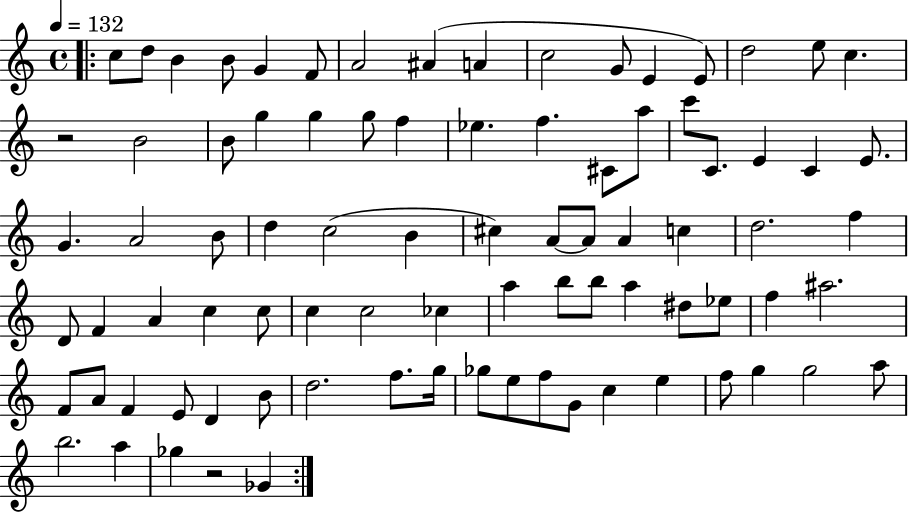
X:1
T:
M:C
L:1/8
Q:1/4=132
K:C
|: c d B2 B G2 F | A4 (^A2 =A2 | c4 G E2 E) | d4 e c3 |
z4 B4 | B g2 g2 g f2 | _e3 f3 ^C a | c' C3/2 E2 C2 E3/2 |
G3 A4 B | d2 (c4 B2 | ^c2) A- A A2 =c2 | d6 f2 |
D F2 A2 c2 c | c2 c4 _c2 | a2 b b a2 ^d _e | f2 ^a6 |
F A F2 E D2 B | d6 f3/2 g/2 | _g e f =G c2 e2 | f g2 g4 a |
b6 a2 | _g2 z4 _G2 :|